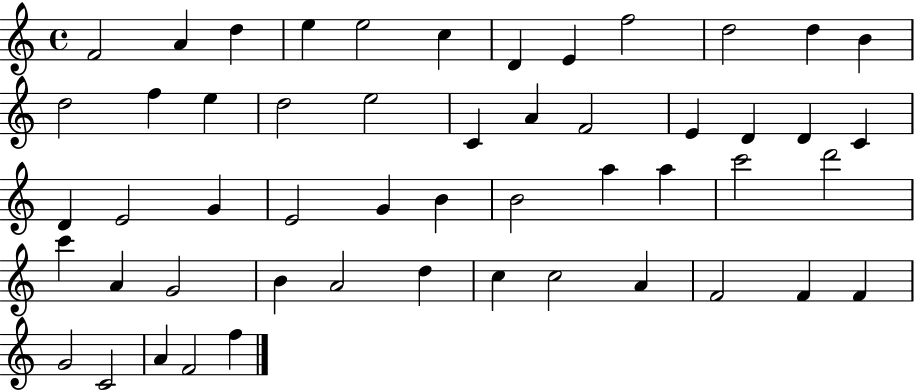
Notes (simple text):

F4/h A4/q D5/q E5/q E5/h C5/q D4/q E4/q F5/h D5/h D5/q B4/q D5/h F5/q E5/q D5/h E5/h C4/q A4/q F4/h E4/q D4/q D4/q C4/q D4/q E4/h G4/q E4/h G4/q B4/q B4/h A5/q A5/q C6/h D6/h C6/q A4/q G4/h B4/q A4/h D5/q C5/q C5/h A4/q F4/h F4/q F4/q G4/h C4/h A4/q F4/h F5/q